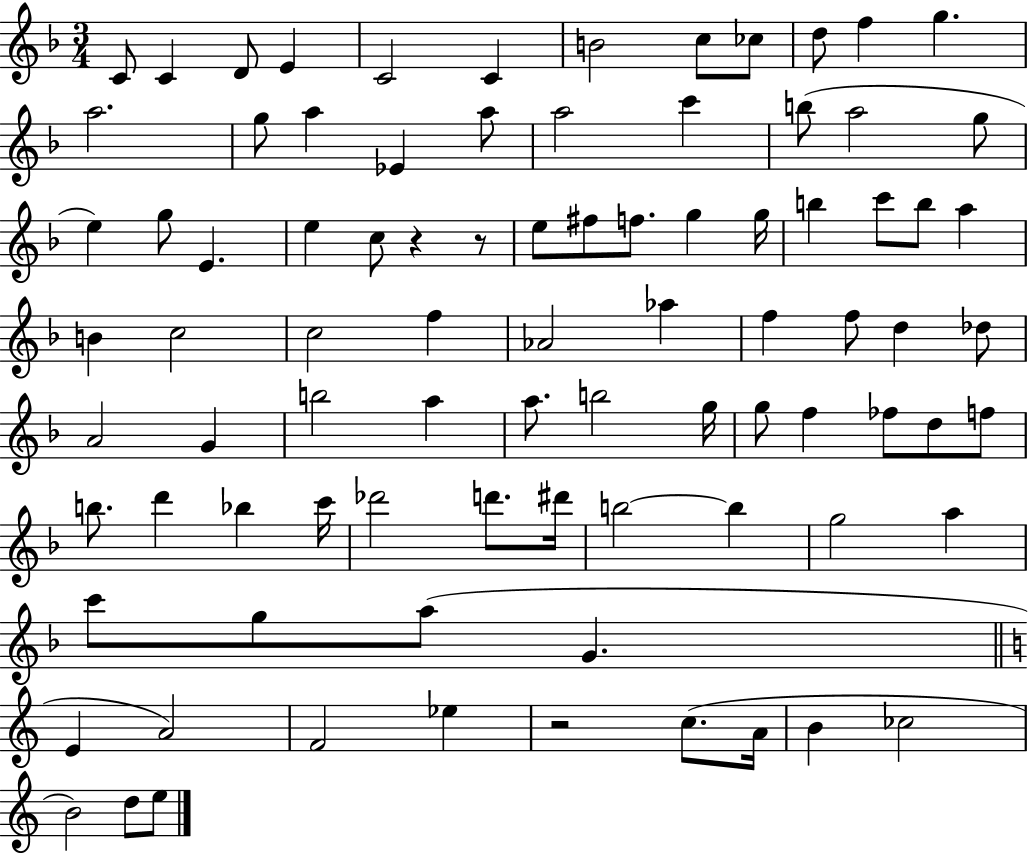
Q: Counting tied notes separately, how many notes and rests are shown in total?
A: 87